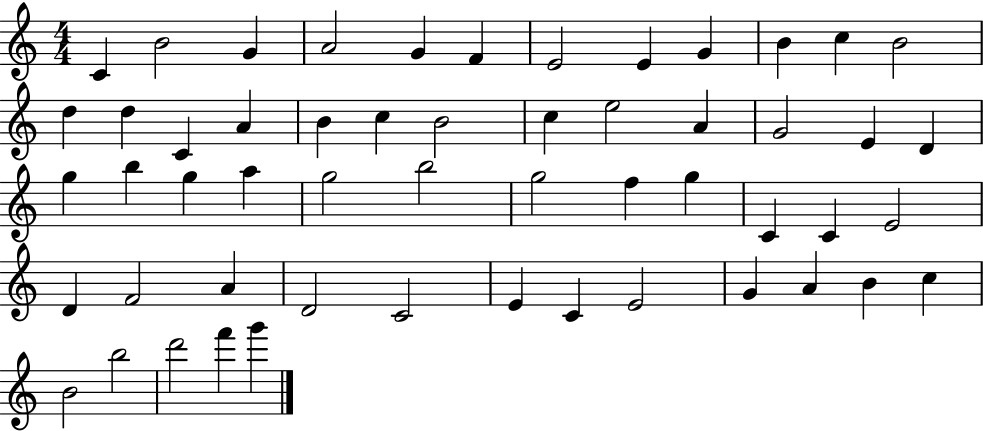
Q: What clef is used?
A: treble